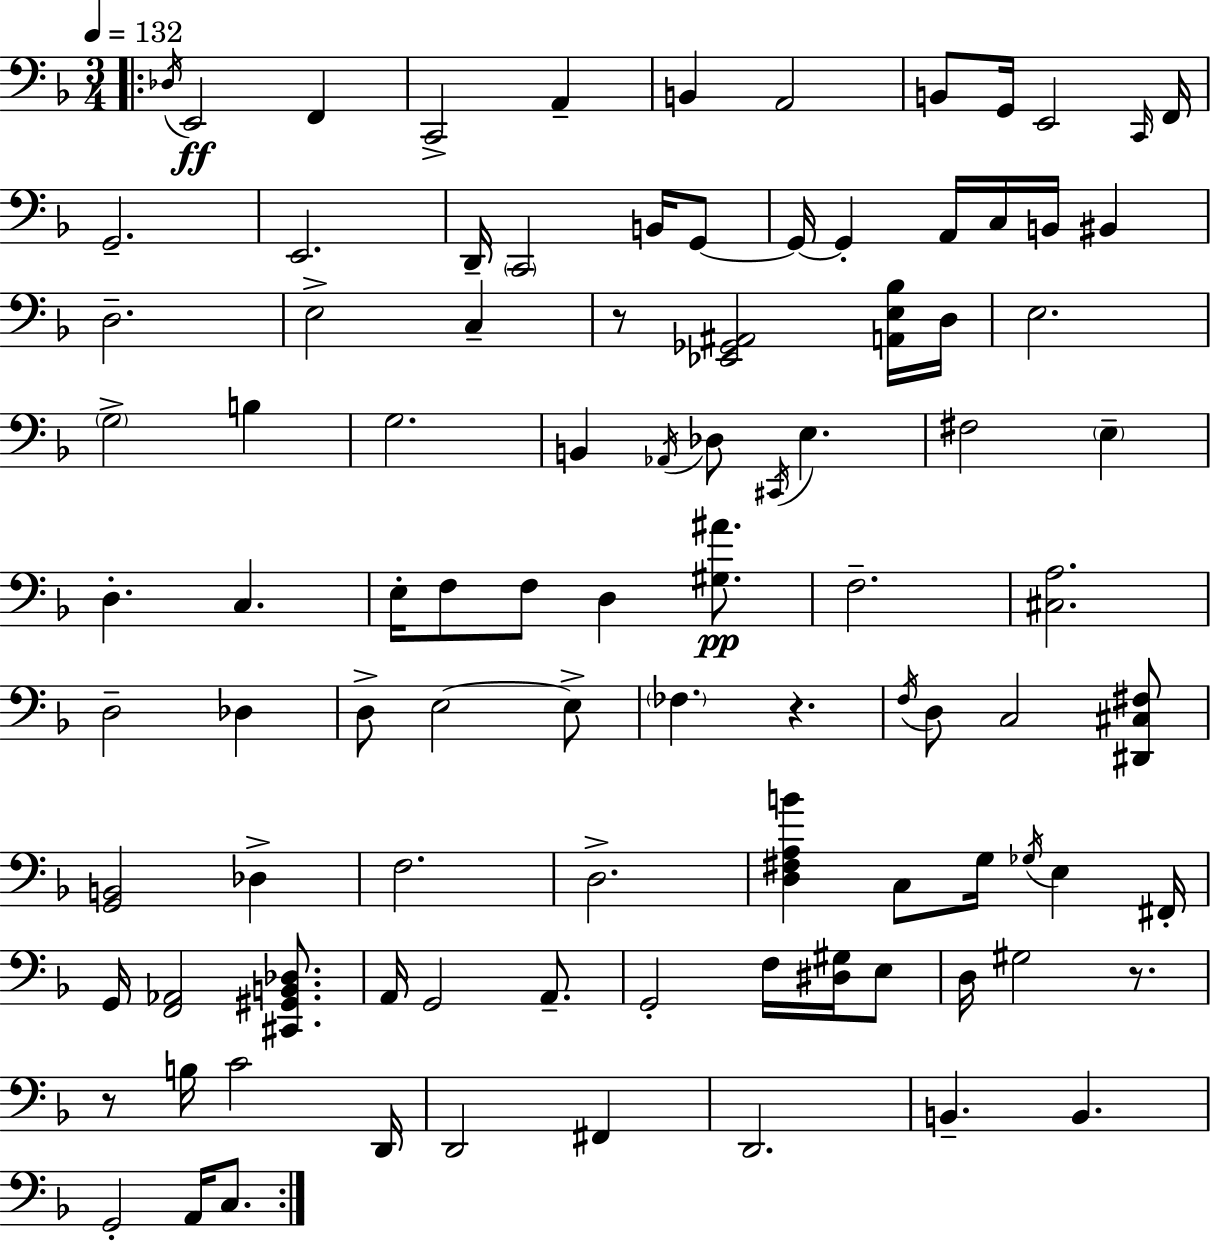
X:1
T:
M:3/4
L:1/8
Q:1/4=132
K:F clef=bass
|: {/_D,/2} !ff!E,,4 F,,2 | !accent!C,,4 !tenuto!A,,2 | =B,,2 A,,4 | =B,, G,,/2 E,,4 {C,,/2} F,,/2 |
!tenuto!G,,6 | E,,6 | !tenuto!D,,/2 C,,4 =B,,/2 G,,- | G,,/2- .G,,2 A,,/2 C,/2 =B,,/2 ^B,,2 |
!tenuto!D,6 | !accent!E,4 !tenuto!C,2 | z [_E,,_G,,^A,,]4 [=A,,=E,B,]/2 D,/2 | E,6 |
!accent!G,4 =B,2 | G,6 | =B,,2 {/_A,,/2} _D, {/^C,,/2} E,3 | ^F,4 !tenuto!E,2 |
.D,3 C,3 | .E,/2 F, F, D,2 !pp![^G,^A]3/2 | !tenuto!F,6 | [^C,A,]6 |
!tenuto!D,4 _D,2 | !accent!D, E,4- !accent!E, | _F,3 z3 | {/F,/2} D, C,4 [^D,,^C,^F,] |
[G,,=B,,]4 !accent!_D,2 | F,6 | !accent!D,6 | [D,^F,A,=B]2 C, G,/2 {/_G,/2} E,2 .^F,,/2 |
G,,/2 [F,,_A,,]4 [^C,,^G,,=B,,_D,]3/2 | A,,/2 G,,4 !tenuto!A,,3/2 | .G,,4 F,/2 [^D,^G,]/2 E, | D,/2 ^G,4 z3/2 |
z =B,/2 C4 D,,/2 | D,,4 ^F,,2 | D,,6 | !tenuto!=B,,3 =B,,3 |
.G,,4 A,,/2 C,3/2 :|